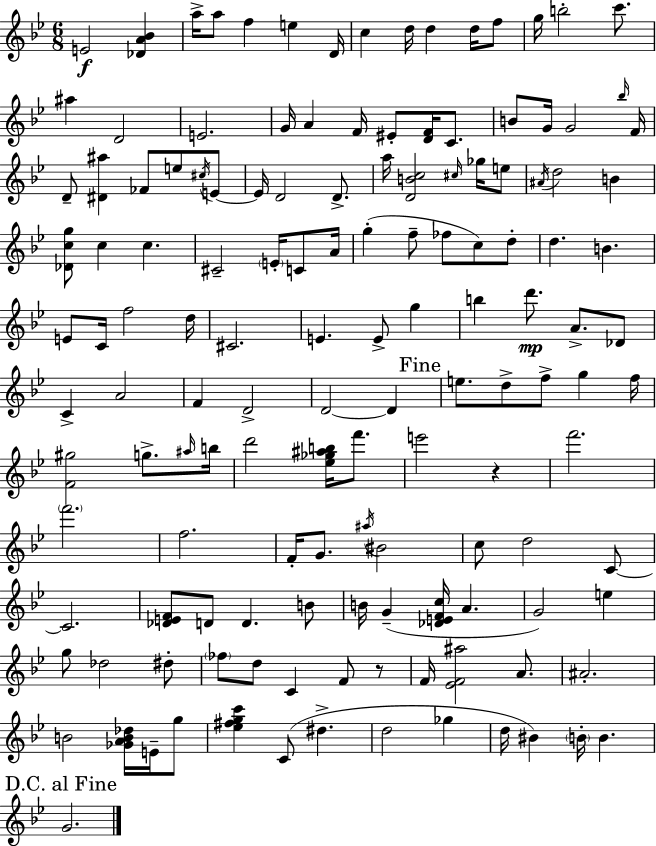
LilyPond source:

{
  \clef treble
  \numericTimeSignature
  \time 6/8
  \key bes \major
  e'2\f <des' a' bes'>4 | a''16-> a''8 f''4 e''4 d'16 | c''4 d''16 d''4 d''16 f''8 | g''16 b''2-. c'''8. | \break ais''4 d'2 | e'2. | g'16 a'4 f'16 eis'8-. <d' f'>16 c'8. | b'8 g'16 g'2 \grace { bes''16 } f'16 | \break d'8-- <dis' ais''>4 fes'8 e''8 \acciaccatura { cis''16 } e'8~ | e'16 d'2 d'8.-> | a''16 <d' b' c''>2 \grace { cis''16 } ges''16 e''8 | \acciaccatura { ais'16 } d''2 b'4 | \break <des' c'' g''>8 c''4 c''4. | cis'2-- \parenthesize e'16-. c'8 a'16 | g''4-.( f''8-- fes''8 c''8) d''8-. | d''4. b'4. | \break e'8 c'16 f''2 d''16 | cis'2. | e'4. e'8-> g''4 | b''4 d'''8.\mp a'8.-> des'8 | \break c'4-> a'2 | f'4 d'2-> | d'2~ d'4 | \once \override Score.RehearsalMark.break-visibility = #begin-of-line-invisible \once \override Score.RehearsalMark.self-alignment-X = #RIGHT \mark "Fine" e''8. d''8-> f''8-> g''4 f''16 | \break <f' gis''>2 g''8.-> \grace { ais''16 } b''16 | d'''2 <ees'' ges'' ais'' b''>16 f'''8. | e'''2 r4 | f'''2. | \break \parenthesize f'''2. | f''2. | f'16-. g'8. \acciaccatura { ais''16 } bis'2 | c''8 d''2 c'8~ | \break c'2. | <des' e' f'>8 d'8 d'4. b'8 | b'16 g'4--( <des' e' f' c''>16 a'4. | g'2) e''4 | \break g''8 des''2 dis''8-. | \parenthesize fes''8 d''8 c'4 f'8 r8 | f'16 <ees' f' ais''>2 a'8. | ais'2.-. | \break b'2 <ges' a' b' des''>16 e'16-- g''8 | <ees'' fis'' g'' c'''>4 c'8( dis''4.-> | d''2 ges''4 | d''16 bis'4) \parenthesize b'16-. b'4. | \break g'2. | \once \override Score.RehearsalMark.break-visibility = #begin-of-line-invisible \once \override Score.RehearsalMark.self-alignment-X = #RIGHT \mark "D.C. al Fine" \bar "|."
}